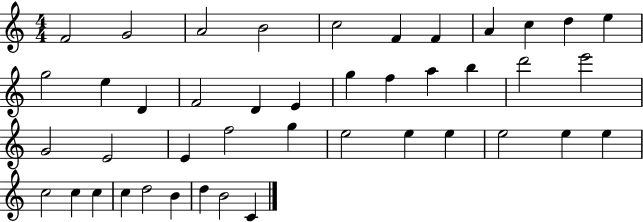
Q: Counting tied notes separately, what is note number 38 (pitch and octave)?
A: C5